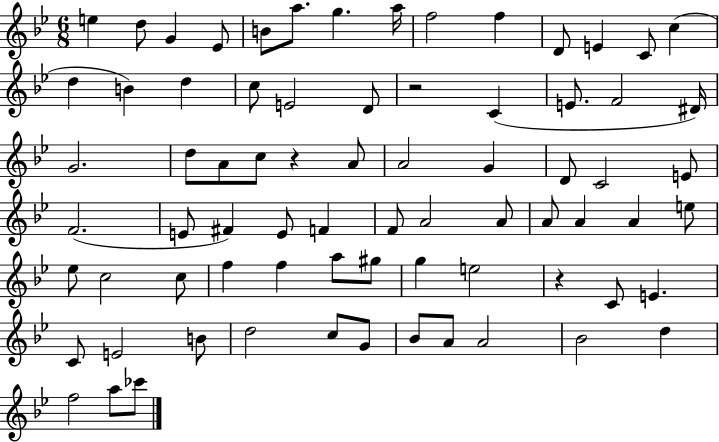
X:1
T:
M:6/8
L:1/8
K:Bb
=e2 d G2 _E | =B a3/2 g3 a/2 | f4 f2 | D =E2 C (c2 |
d2 =B2) d2 | c =E4 D | z4 (C2 | =E3/2 F4 ^D/2) |
G6 | d A c z2 A | A4 G2 | D C4 =E |
(F6 | =E ^F2) =E =F2 | F A4 A | A A2 A2 =e |
e c4 c | f2 f2 a ^g | g2 =e4 | z2 C =E3 |
C =E4 =B | d4 c G | B A A4 | B4 d2 |
f4 a _c' |]